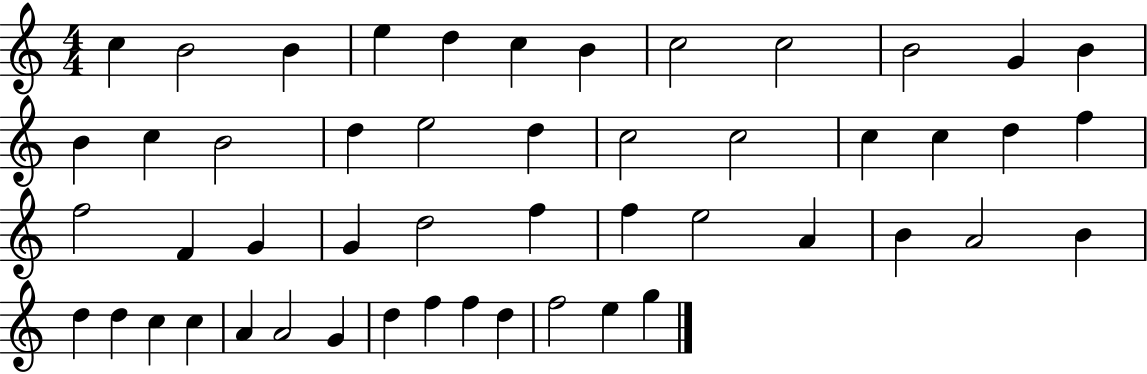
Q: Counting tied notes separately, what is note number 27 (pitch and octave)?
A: G4